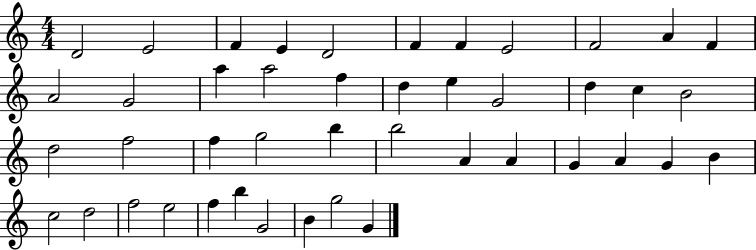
D4/h E4/h F4/q E4/q D4/h F4/q F4/q E4/h F4/h A4/q F4/q A4/h G4/h A5/q A5/h F5/q D5/q E5/q G4/h D5/q C5/q B4/h D5/h F5/h F5/q G5/h B5/q B5/h A4/q A4/q G4/q A4/q G4/q B4/q C5/h D5/h F5/h E5/h F5/q B5/q G4/h B4/q G5/h G4/q